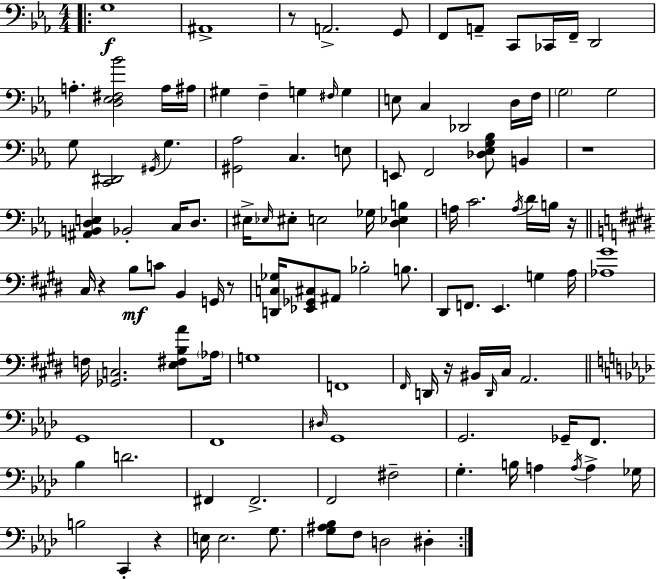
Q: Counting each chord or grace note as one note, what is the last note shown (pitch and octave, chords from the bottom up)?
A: D#3